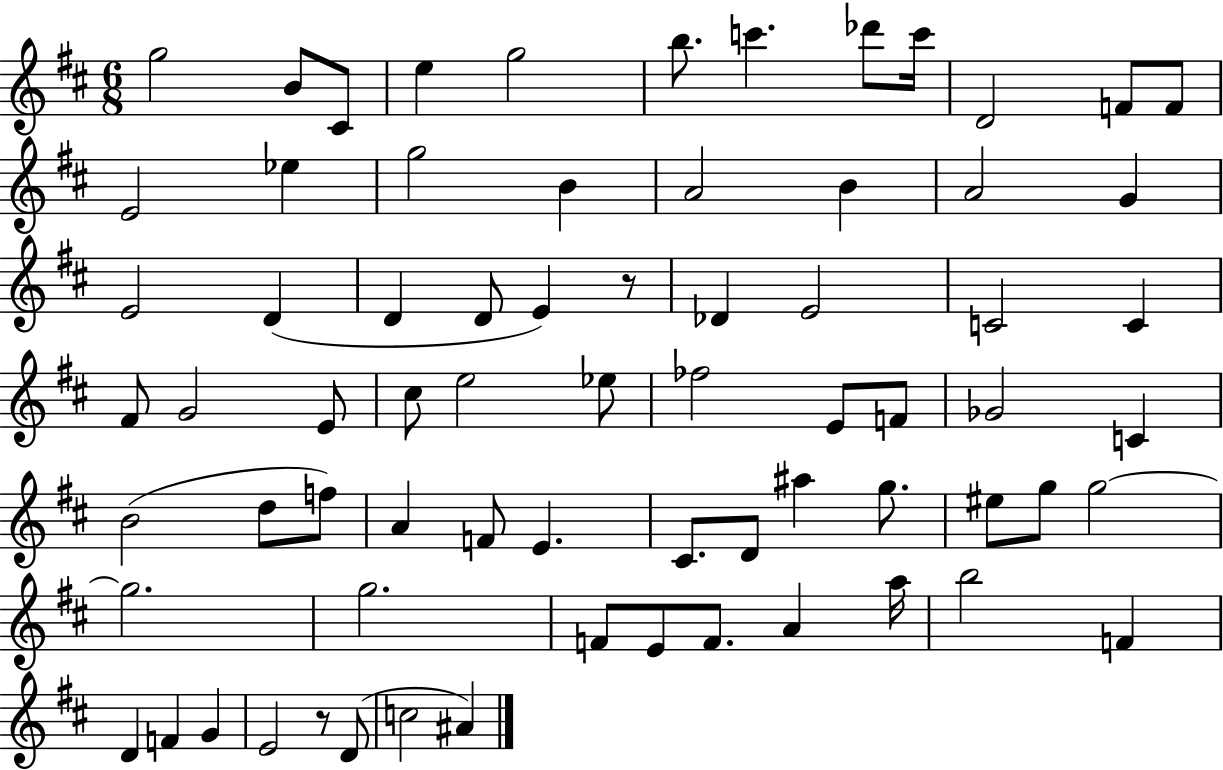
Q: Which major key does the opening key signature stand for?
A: D major